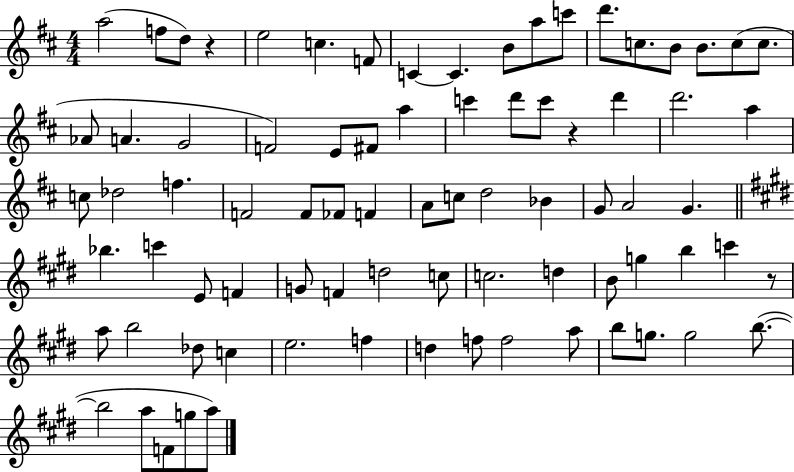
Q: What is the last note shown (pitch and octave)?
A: A5